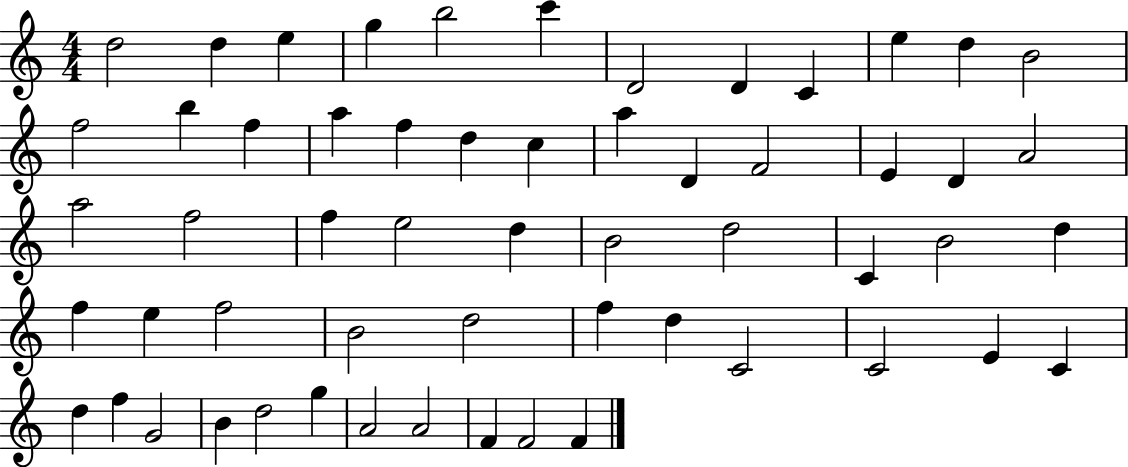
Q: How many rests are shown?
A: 0